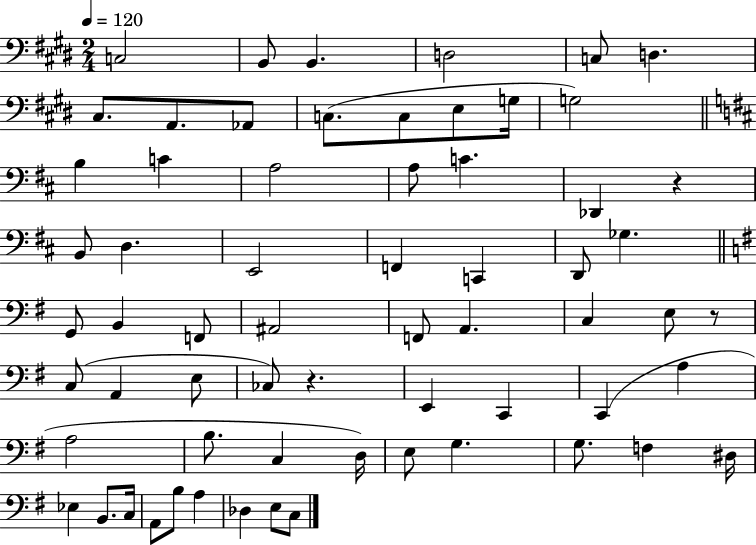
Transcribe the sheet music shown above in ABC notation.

X:1
T:
M:2/4
L:1/8
Q:1/4=120
K:E clef=bass
=C,4 | B,, B,,3 | =D,4 | =C, =D,3 |
C,3/2 A,,3/2 _A,, | (=C,3/2 =C, E, =G,/2 | =G,4) ||
K:Bm clef=bass
B,2 =C2 | A,4 | A, =C3 | _D,,2 z2 |
B,, D,3 | E,,4 | =F,,2 =C,,2 | D,, _G,3 ||
K:Em clef=bass
G,, B,,2 =F,, | ^A,,4 | =F,, A,,3 | C,2 E, z |
(C, A,,2 E, | _C,) z3 | E,,2 C,,2 | (C,,2 A,2 |
A,4 | B,3/2 C,2 D,/2) | E, G,3 | G,3/2 =F,2 ^D,/2 |
_E,2 B,,3/2 C,/2 | A,, B, A,2 | _D,2 E, C, |]